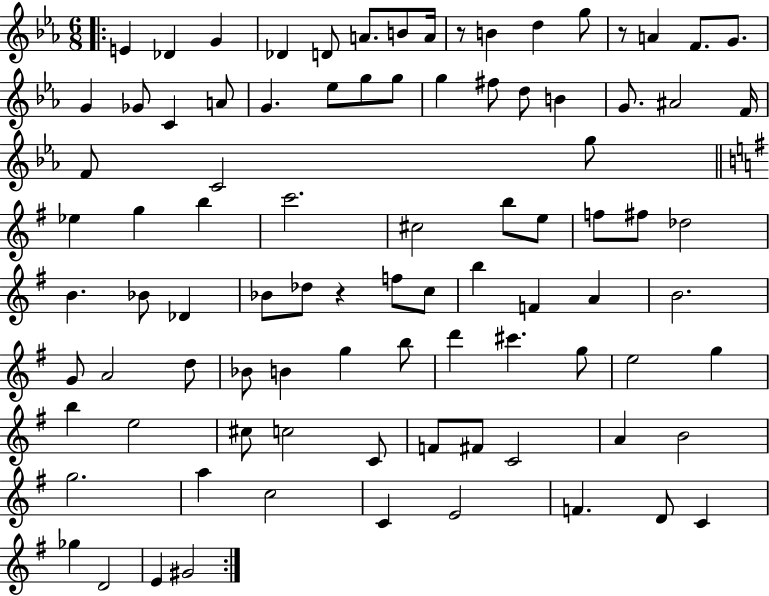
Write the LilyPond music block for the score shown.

{
  \clef treble
  \numericTimeSignature
  \time 6/8
  \key ees \major
  \repeat volta 2 { \bar ".|:" e'4 des'4 g'4 | des'4 d'8 a'8. b'8 a'16 | r8 b'4 d''4 g''8 | r8 a'4 f'8. g'8. | \break g'4 ges'8 c'4 a'8 | g'4. ees''8 g''8 g''8 | g''4 fis''8 d''8 b'4 | g'8. ais'2 f'16 | \break f'8 c'2 g''8 | \bar "||" \break \key e \minor ees''4 g''4 b''4 | c'''2. | cis''2 b''8 e''8 | f''8 fis''8 des''2 | \break b'4. bes'8 des'4 | bes'8 des''8 r4 f''8 c''8 | b''4 f'4 a'4 | b'2. | \break g'8 a'2 d''8 | bes'8 b'4 g''4 b''8 | d'''4 cis'''4. g''8 | e''2 g''4 | \break b''4 e''2 | cis''8 c''2 c'8 | f'8 fis'8 c'2 | a'4 b'2 | \break g''2. | a''4 c''2 | c'4 e'2 | f'4. d'8 c'4 | \break ges''4 d'2 | e'4 gis'2 | }
}